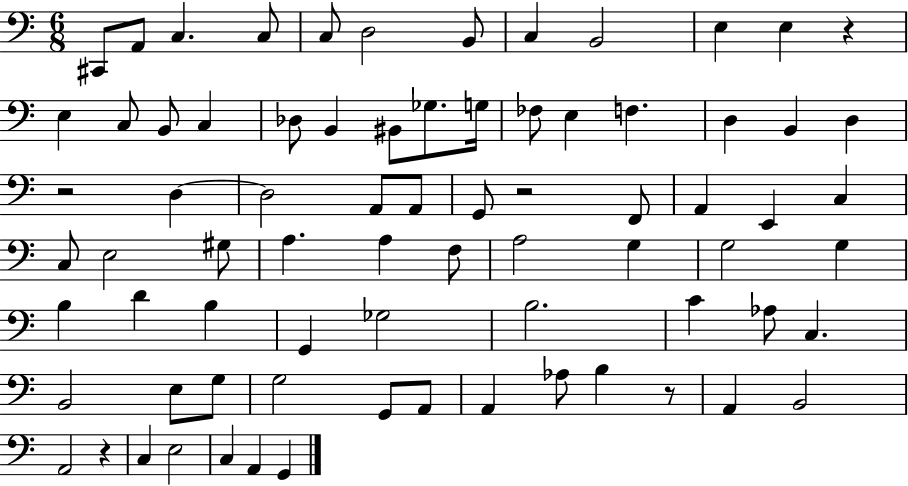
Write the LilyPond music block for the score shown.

{
  \clef bass
  \numericTimeSignature
  \time 6/8
  \key c \major
  cis,8 a,8 c4. c8 | c8 d2 b,8 | c4 b,2 | e4 e4 r4 | \break e4 c8 b,8 c4 | des8 b,4 bis,8 ges8. g16 | fes8 e4 f4. | d4 b,4 d4 | \break r2 d4~ | d2 a,8 a,8 | g,8 r2 f,8 | a,4 e,4 c4 | \break c8 e2 gis8 | a4. a4 f8 | a2 g4 | g2 g4 | \break b4 d'4 b4 | g,4 ges2 | b2. | c'4 aes8 c4. | \break b,2 e8 g8 | g2 g,8 a,8 | a,4 aes8 b4 r8 | a,4 b,2 | \break a,2 r4 | c4 e2 | c4 a,4 g,4 | \bar "|."
}